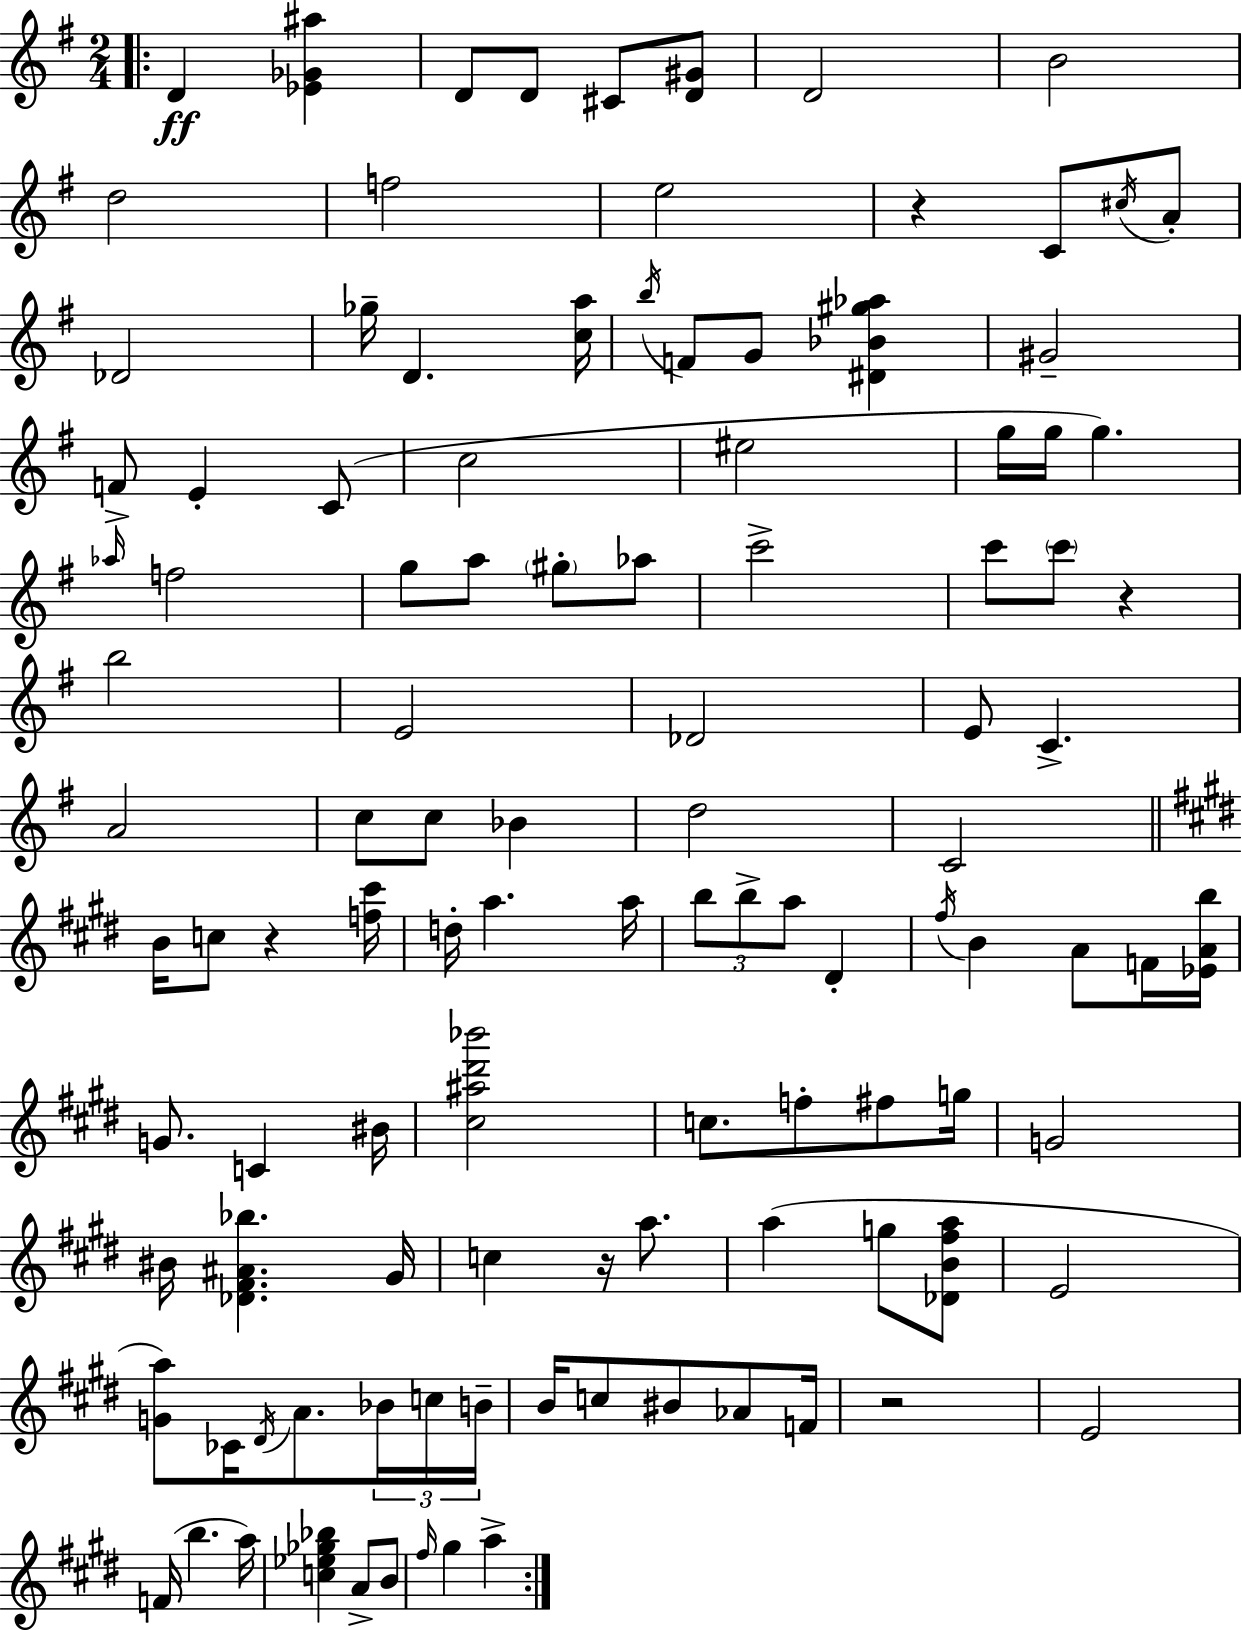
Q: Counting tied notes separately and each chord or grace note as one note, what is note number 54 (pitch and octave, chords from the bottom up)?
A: [F5,C#6]